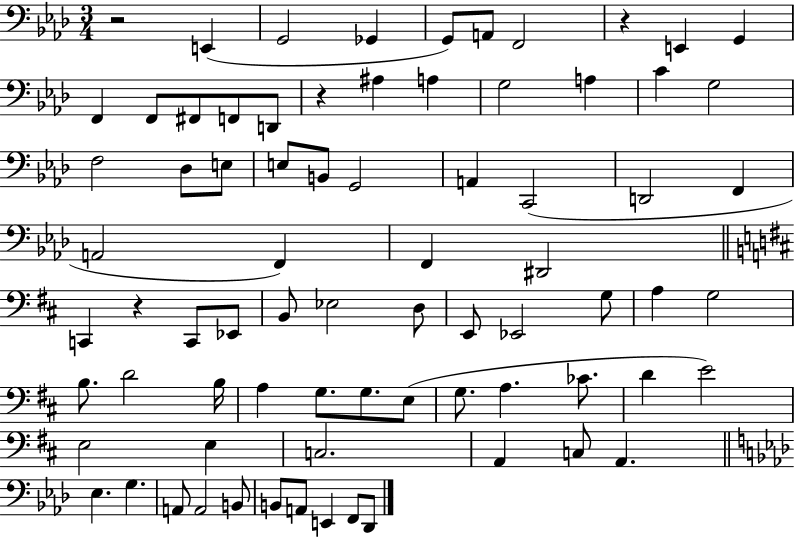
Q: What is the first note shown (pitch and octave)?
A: E2